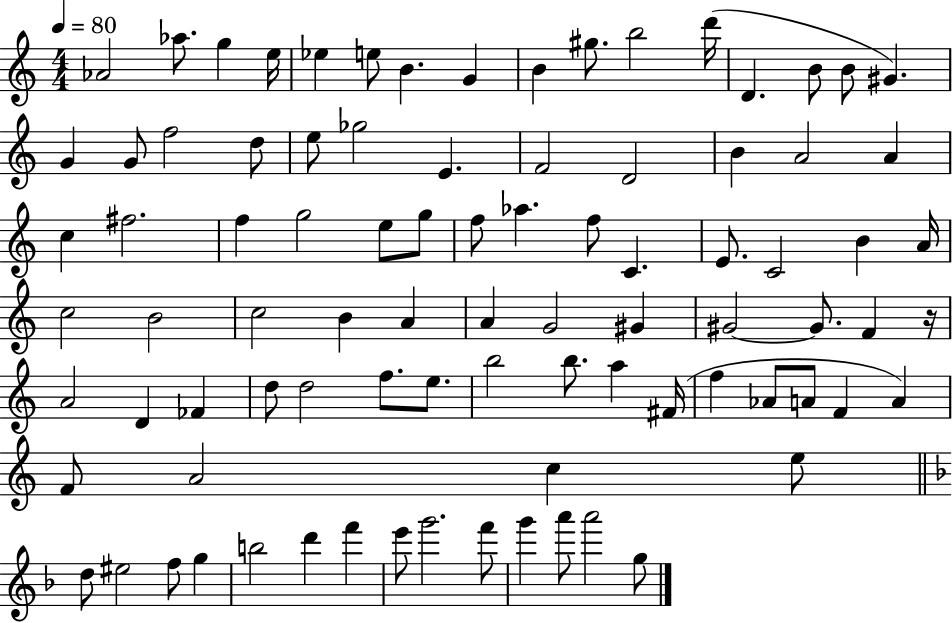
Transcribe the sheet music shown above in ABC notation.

X:1
T:
M:4/4
L:1/8
Q:1/4=80
K:C
_A4 _a3/2 g2 e/2 | _e2 =e B3 G2 | B2 ^g3/2 b4 (d'/2 | D3 B B ^G3) |
G2 G f4 d | e _g4 E3 | F4 D4 | B2 A4 A2 |
c2 ^f6 | f2 g4 e g | f _a3 f C3 | E3/2 C4 B2 A/2 |
c4 B4 | c4 B2 A2 | A2 G4 ^G2 | ^G4- ^G3/2 F2 z/2 |
A4 D2 _F2 | d d4 f3/2 e3/2 | b4 b3/2 a2 (^F/2 | f2 _A =A F2 =A2) |
F A4 c2 e ||
K:Dm
d ^e4 f g2 | =b4 d'2 f'2 | e' g'6 f' | g'2 a' a'4 g |]